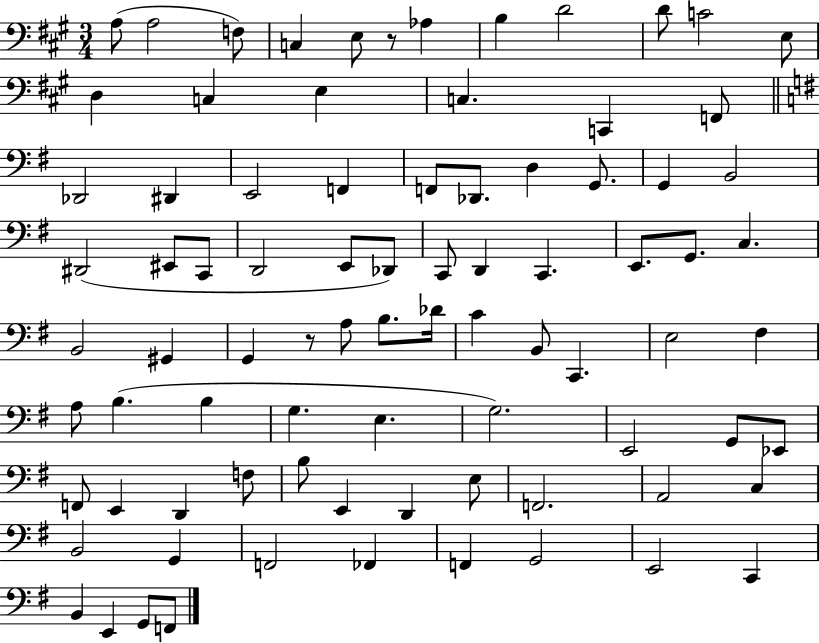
{
  \clef bass
  \numericTimeSignature
  \time 3/4
  \key a \major
  a8( a2 f8) | c4 e8 r8 aes4 | b4 d'2 | d'8 c'2 e8 | \break d4 c4 e4 | c4. c,4 f,8 | \bar "||" \break \key g \major des,2 dis,4 | e,2 f,4 | f,8 des,8. d4 g,8. | g,4 b,2 | \break dis,2( eis,8 c,8 | d,2 e,8 des,8) | c,8 d,4 c,4. | e,8. g,8. c4. | \break b,2 gis,4 | g,4 r8 a8 b8. des'16 | c'4 b,8 c,4. | e2 fis4 | \break a8 b4.( b4 | g4. e4. | g2.) | e,2 g,8 ees,8 | \break f,8 e,4 d,4 f8 | b8 e,4 d,4 e8 | f,2. | a,2 c4 | \break b,2 g,4 | f,2 fes,4 | f,4 g,2 | e,2 c,4 | \break b,4 e,4 g,8 f,8 | \bar "|."
}